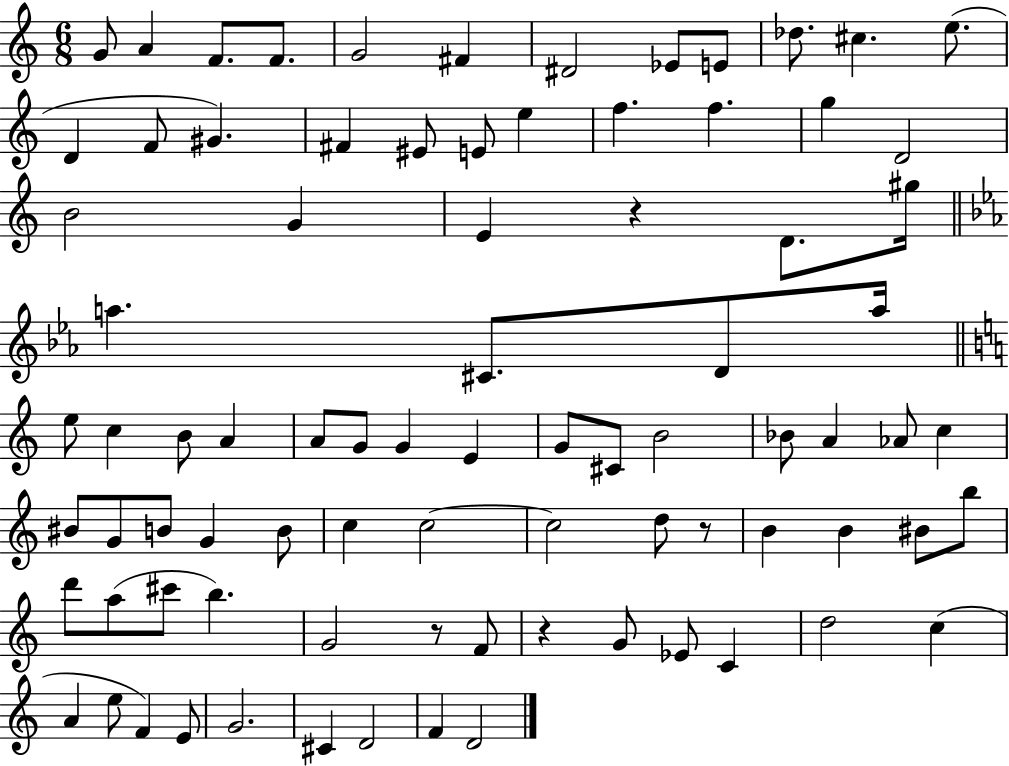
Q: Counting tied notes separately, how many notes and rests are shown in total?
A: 84